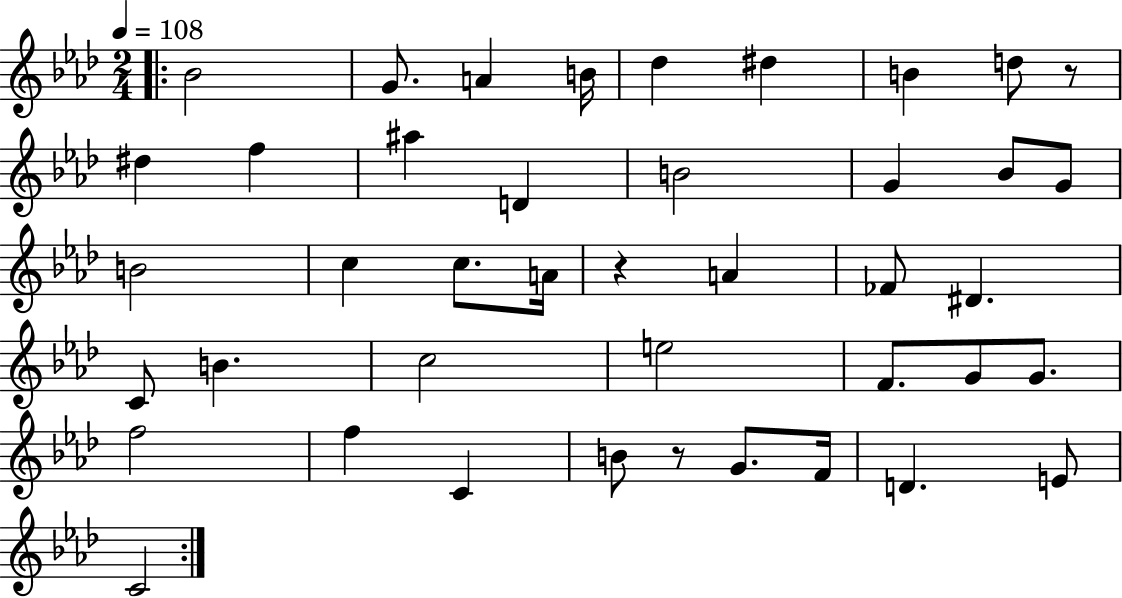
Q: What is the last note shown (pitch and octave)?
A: C4